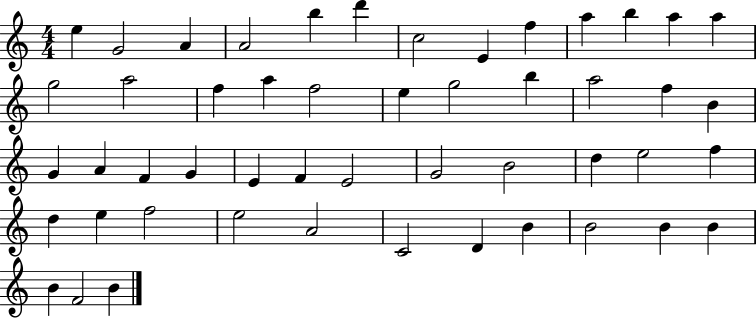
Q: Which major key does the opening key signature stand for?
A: C major